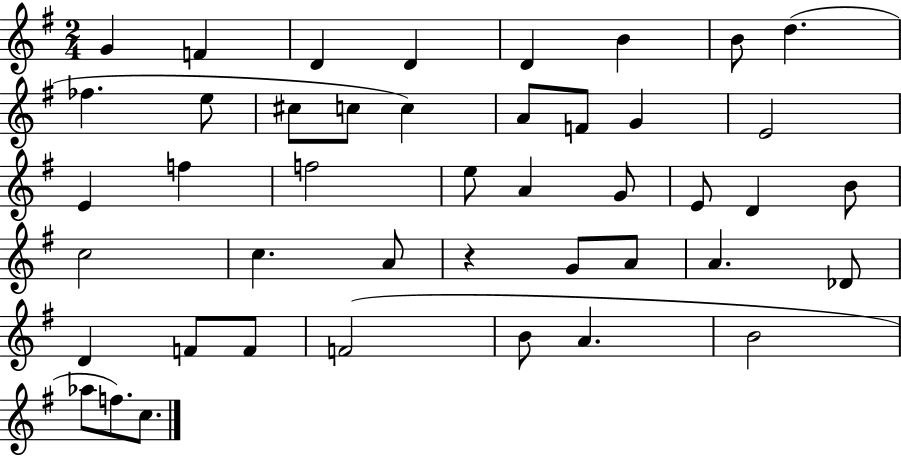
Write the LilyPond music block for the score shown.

{
  \clef treble
  \numericTimeSignature
  \time 2/4
  \key g \major
  g'4 f'4 | d'4 d'4 | d'4 b'4 | b'8 d''4.( | \break fes''4. e''8 | cis''8 c''8 c''4) | a'8 f'8 g'4 | e'2 | \break e'4 f''4 | f''2 | e''8 a'4 g'8 | e'8 d'4 b'8 | \break c''2 | c''4. a'8 | r4 g'8 a'8 | a'4. des'8 | \break d'4 f'8 f'8 | f'2( | b'8 a'4. | b'2 | \break aes''8 f''8.) c''8. | \bar "|."
}